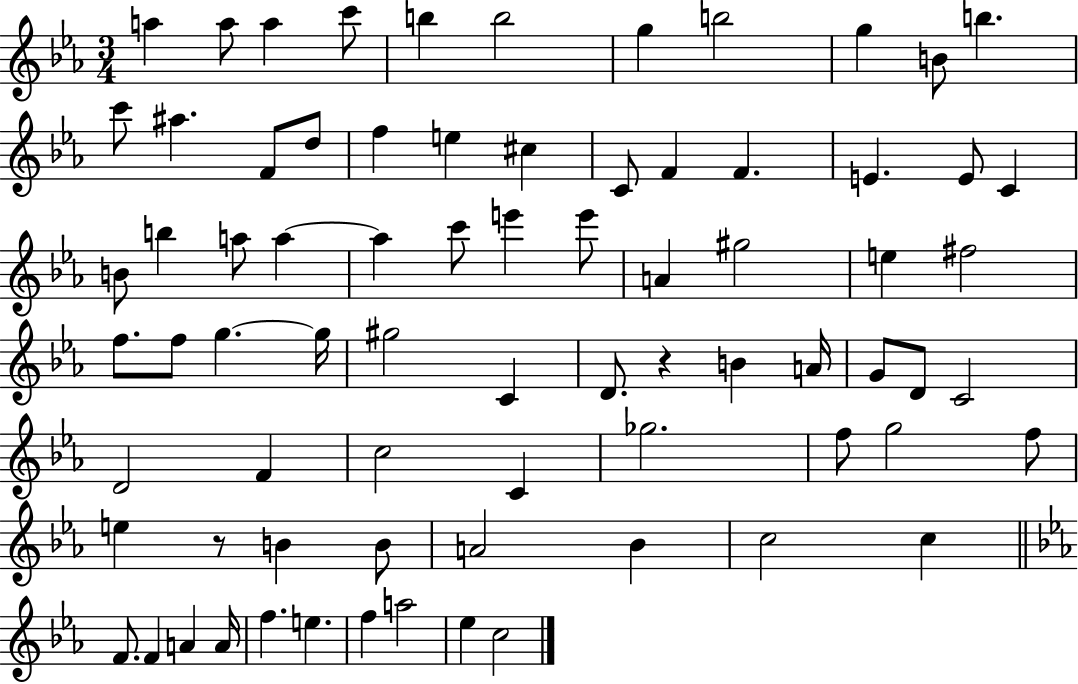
X:1
T:
M:3/4
L:1/8
K:Eb
=a2 =a =a2 c' | =b2 =b4 | g2 =b4 | g2 =B =b3 |
c' ^a3 F d | f2 =e2 ^c2 | C F2 F3 | =E3 =E C2 |
=B =b2 =a =a2- | =a2 c' =e'2 =e' | =A2 ^g4 | =e2 ^f4 |
f3/2 f g3- g/2 | ^g4 C2 | D3/2 z2 =B2 =A/2 | G D C4 |
D4 F2 | c4 C2 | _g6 | f g4 f |
=e2 z =B2 =B | =A4 B2 | c4 c2 ||
K:Eb
F3/2 F2 =A2 =A/2 | f3 =e3 | f2 =a4 | e2 c4 |]